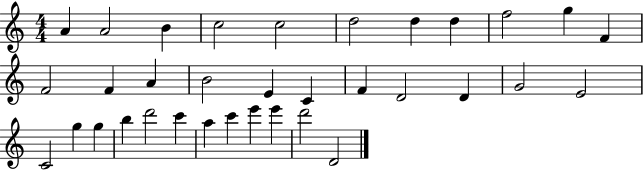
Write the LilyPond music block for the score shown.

{
  \clef treble
  \numericTimeSignature
  \time 4/4
  \key c \major
  a'4 a'2 b'4 | c''2 c''2 | d''2 d''4 d''4 | f''2 g''4 f'4 | \break f'2 f'4 a'4 | b'2 e'4 c'4 | f'4 d'2 d'4 | g'2 e'2 | \break c'2 g''4 g''4 | b''4 d'''2 c'''4 | a''4 c'''4 e'''4 e'''4 | d'''2 d'2 | \break \bar "|."
}